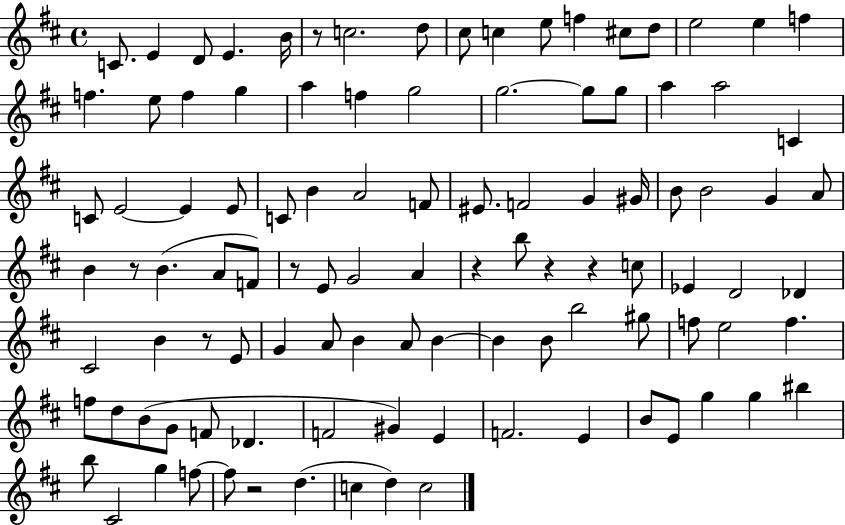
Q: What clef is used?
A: treble